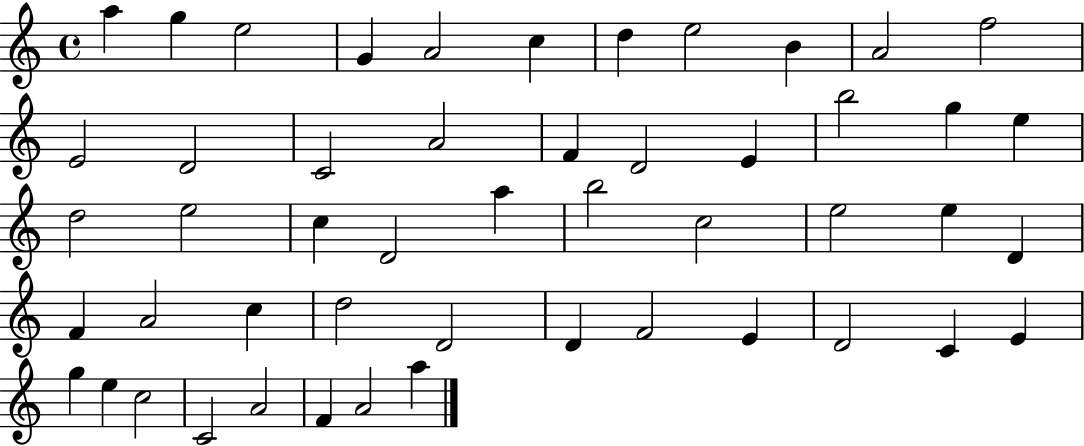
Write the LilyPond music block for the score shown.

{
  \clef treble
  \time 4/4
  \defaultTimeSignature
  \key c \major
  a''4 g''4 e''2 | g'4 a'2 c''4 | d''4 e''2 b'4 | a'2 f''2 | \break e'2 d'2 | c'2 a'2 | f'4 d'2 e'4 | b''2 g''4 e''4 | \break d''2 e''2 | c''4 d'2 a''4 | b''2 c''2 | e''2 e''4 d'4 | \break f'4 a'2 c''4 | d''2 d'2 | d'4 f'2 e'4 | d'2 c'4 e'4 | \break g''4 e''4 c''2 | c'2 a'2 | f'4 a'2 a''4 | \bar "|."
}